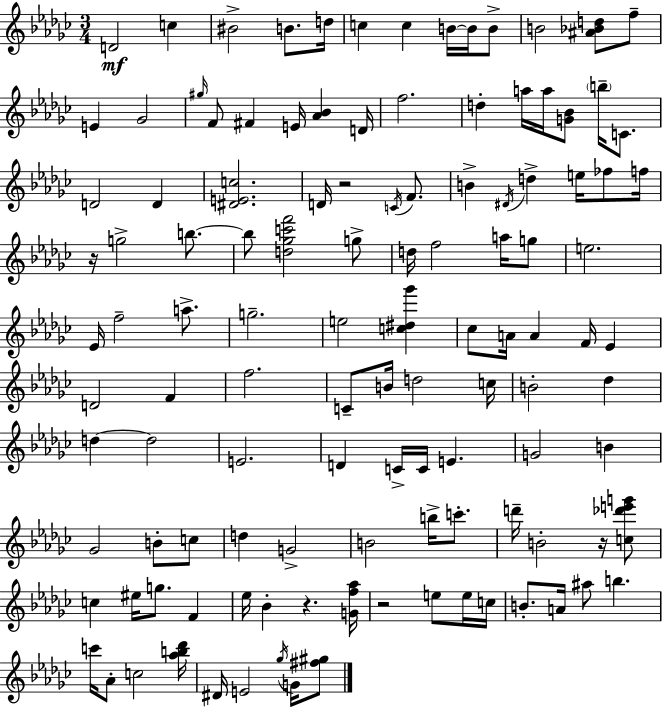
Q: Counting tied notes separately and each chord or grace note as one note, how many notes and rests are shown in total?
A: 118